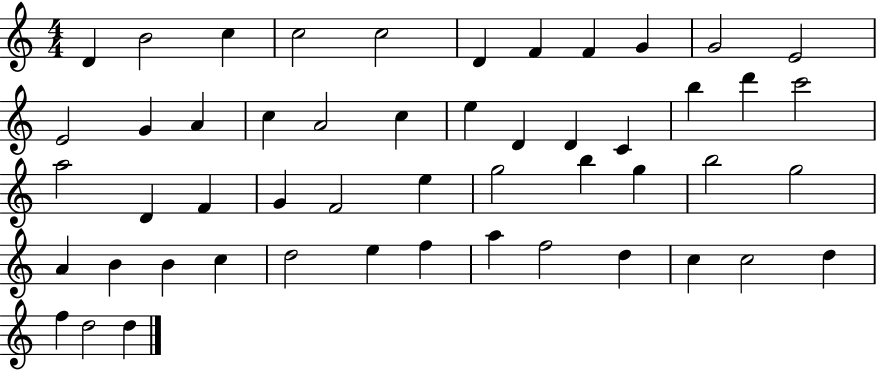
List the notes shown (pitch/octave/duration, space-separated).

D4/q B4/h C5/q C5/h C5/h D4/q F4/q F4/q G4/q G4/h E4/h E4/h G4/q A4/q C5/q A4/h C5/q E5/q D4/q D4/q C4/q B5/q D6/q C6/h A5/h D4/q F4/q G4/q F4/h E5/q G5/h B5/q G5/q B5/h G5/h A4/q B4/q B4/q C5/q D5/h E5/q F5/q A5/q F5/h D5/q C5/q C5/h D5/q F5/q D5/h D5/q